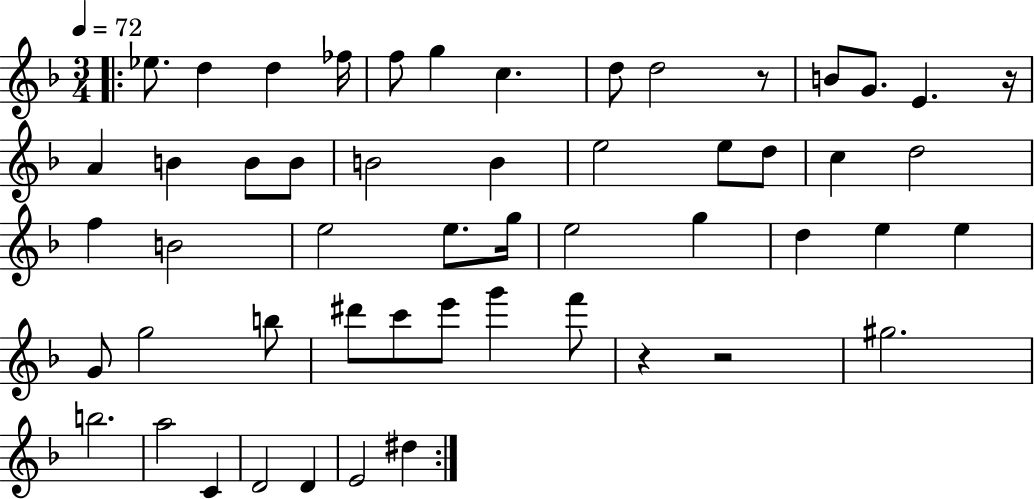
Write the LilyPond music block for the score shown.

{
  \clef treble
  \numericTimeSignature
  \time 3/4
  \key f \major
  \tempo 4 = 72
  \repeat volta 2 { \bar ".|:" ees''8. d''4 d''4 fes''16 | f''8 g''4 c''4. | d''8 d''2 r8 | b'8 g'8. e'4. r16 | \break a'4 b'4 b'8 b'8 | b'2 b'4 | e''2 e''8 d''8 | c''4 d''2 | \break f''4 b'2 | e''2 e''8. g''16 | e''2 g''4 | d''4 e''4 e''4 | \break g'8 g''2 b''8 | dis'''8 c'''8 e'''8 g'''4 f'''8 | r4 r2 | gis''2. | \break b''2. | a''2 c'4 | d'2 d'4 | e'2 dis''4 | \break }
}